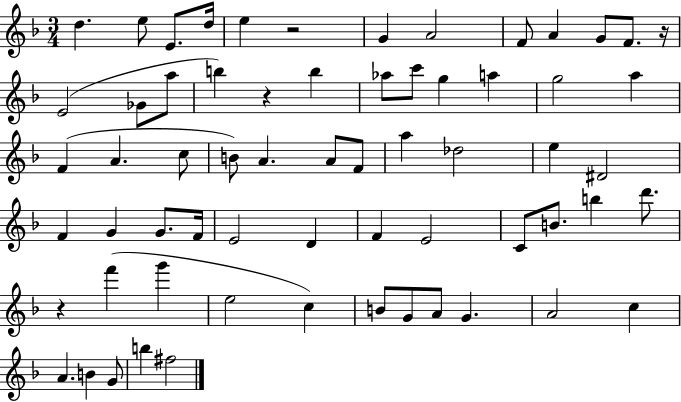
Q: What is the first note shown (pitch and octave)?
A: D5